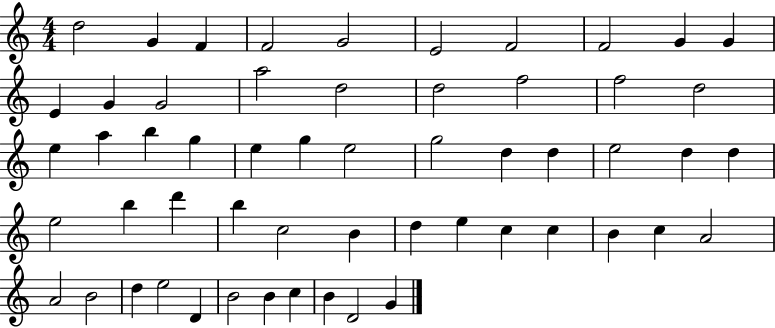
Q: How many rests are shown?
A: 0